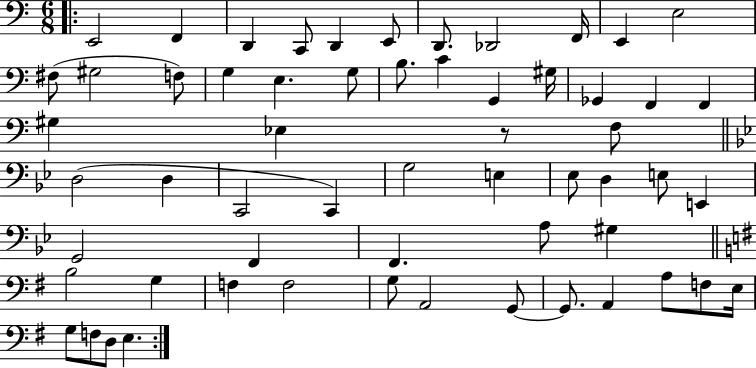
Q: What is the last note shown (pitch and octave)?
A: E3